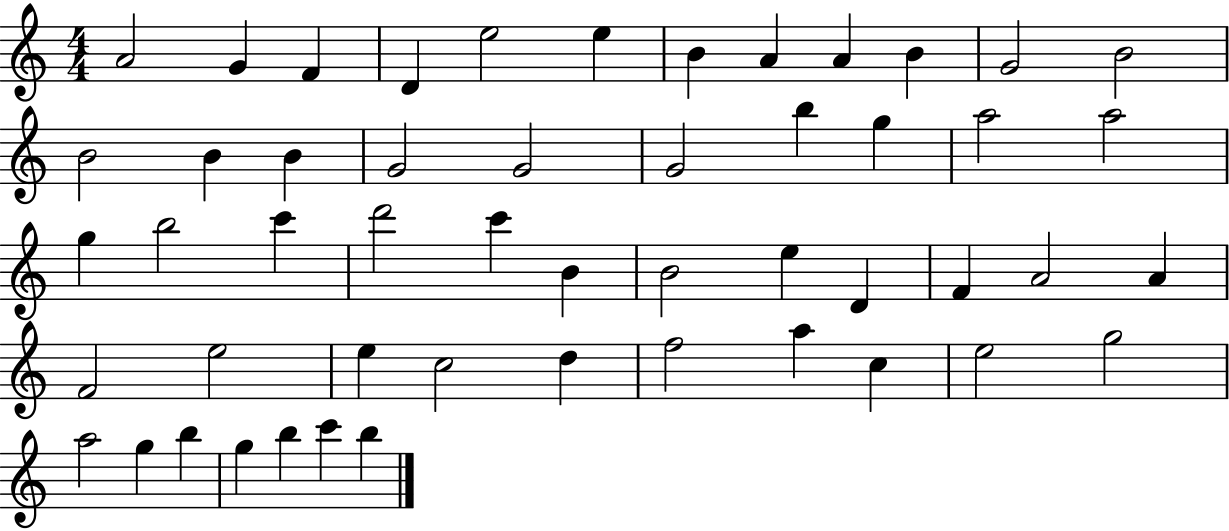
X:1
T:
M:4/4
L:1/8
K:C
A4 G2 F2 | D2 e4 e2 | B2 A2 A2 B2 | G4 B4 |
B4 B2 B2 | G4 G4 | G4 b2 g2 | a4 a4 |
g2 b4 c'2 | d'4 c'2 B2 | B4 e2 D2 | F2 A4 A2 |
F4 e4 | e2 c4 d2 | f4 a2 c2 | e4 g4 |
a4 g2 b2 | g2 b2 c'2 b2 |]